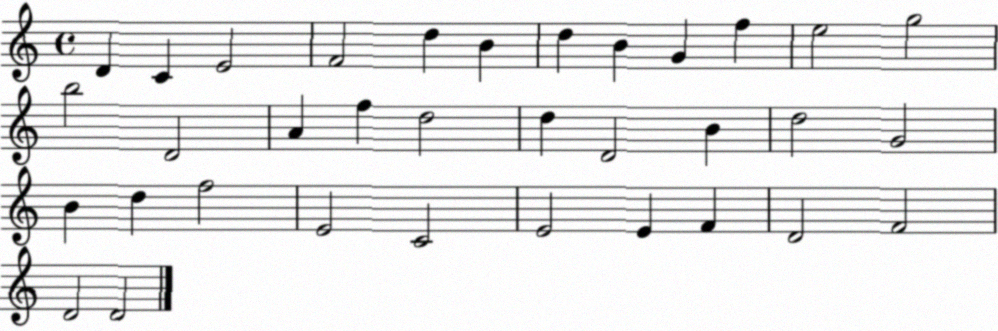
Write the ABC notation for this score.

X:1
T:
M:C
L:1/8
K:C
D2 C2 E4 | F4 d2 B2 | d2 B2 G2 f2 | e4 g4 |
b4 D4 | A2 f2 d4 | d2 D4 B2 | d4 G4 |
B2 d2 f4 | E4 C4 | E4 E2 F2 | D4 F4 |
D4 D4 |]